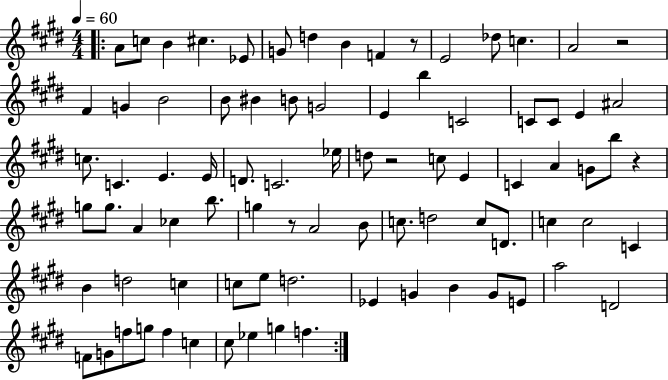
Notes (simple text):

A4/e C5/e B4/q C#5/q. Eb4/e G4/e D5/q B4/q F4/q R/e E4/h Db5/e C5/q. A4/h R/h F#4/q G4/q B4/h B4/e B#4/q B4/e G4/h E4/q B5/q C4/h C4/e C4/e E4/q A#4/h C5/e. C4/q. E4/q. E4/s D4/e. C4/h. Eb5/s D5/e R/h C5/e E4/q C4/q A4/q G4/e B5/e R/q G5/e G5/e. A4/q Cb5/q B5/e. G5/q R/e A4/h B4/e C5/e. D5/h C5/e D4/e. C5/q C5/h C4/q B4/q D5/h C5/q C5/e E5/e D5/h. Eb4/q G4/q B4/q G4/e E4/e A5/h D4/h F4/e G4/e F5/e G5/e F5/q C5/q C#5/e Eb5/q G5/q F5/q.